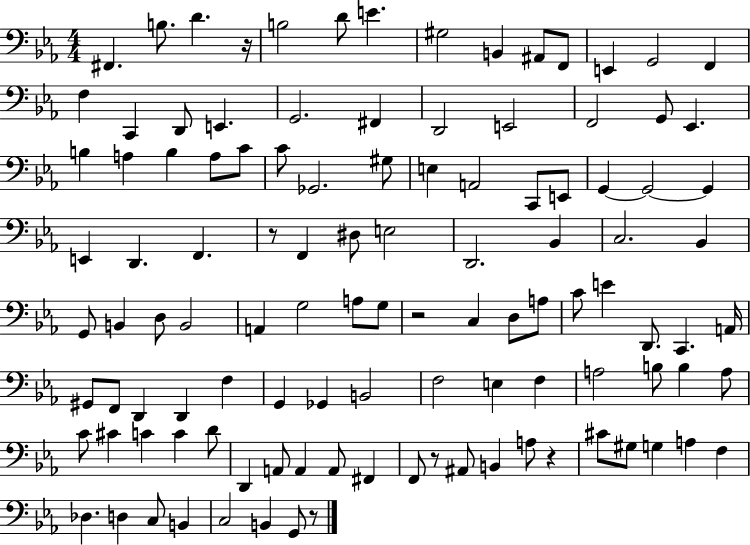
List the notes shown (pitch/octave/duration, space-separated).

F#2/q. B3/e. D4/q. R/s B3/h D4/e E4/q. G#3/h B2/q A#2/e F2/e E2/q G2/h F2/q F3/q C2/q D2/e E2/q. G2/h. F#2/q D2/h E2/h F2/h G2/e Eb2/q. B3/q A3/q B3/q A3/e C4/e C4/e Gb2/h. G#3/e E3/q A2/h C2/e E2/e G2/q G2/h G2/q E2/q D2/q. F2/q. R/e F2/q D#3/e E3/h D2/h. Bb2/q C3/h. Bb2/q G2/e B2/q D3/e B2/h A2/q G3/h A3/e G3/e R/h C3/q D3/e A3/e C4/e E4/q D2/e. C2/q. A2/s G#2/e F2/e D2/q D2/q F3/q G2/q Gb2/q B2/h F3/h E3/q F3/q A3/h B3/e B3/q A3/e C4/e C#4/q C4/q C4/q D4/e D2/q A2/e A2/q A2/e F#2/q F2/e R/e A#2/e B2/q A3/e R/q C#4/e G#3/e G3/q A3/q F3/q Db3/q. D3/q C3/e B2/q C3/h B2/q G2/e R/e